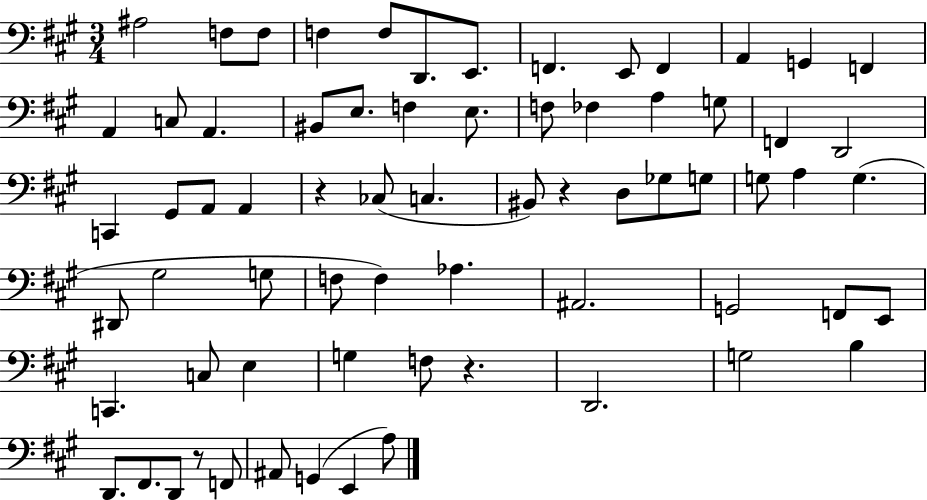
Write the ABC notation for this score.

X:1
T:
M:3/4
L:1/8
K:A clef=bass
^A,4 =F, =F, | =F,2 =F, D,,3/2 E,,3/2 | =F,,3 E,, =F,,2 | A,,2 =G,,2 =F,,2 |
A,,2 =C, A,,3 | ^B,, E,3/2 =F,2 E,3/2 | =F, _F,2 A,2 =G, | =F,,2 D,,4 |
=C,,2 G,, A,, A,,2 | z2 (_C, =C,3 | ^B,,) z2 D, _G, =G, | =G, A,2 (=G,3 |
^D,, G,4 =G, | =F, =F,2) _A,3 | ^A,,6 | =G,,4 =F,, E,, |
=C,,3 =C, E,2 | =G,2 =F, z3 | D,,6 | =G,4 B,2 |
D,,3/2 F,,3/2 D,, z =F,, | ^A,, (=G,,2 E,,2 =A,) |]